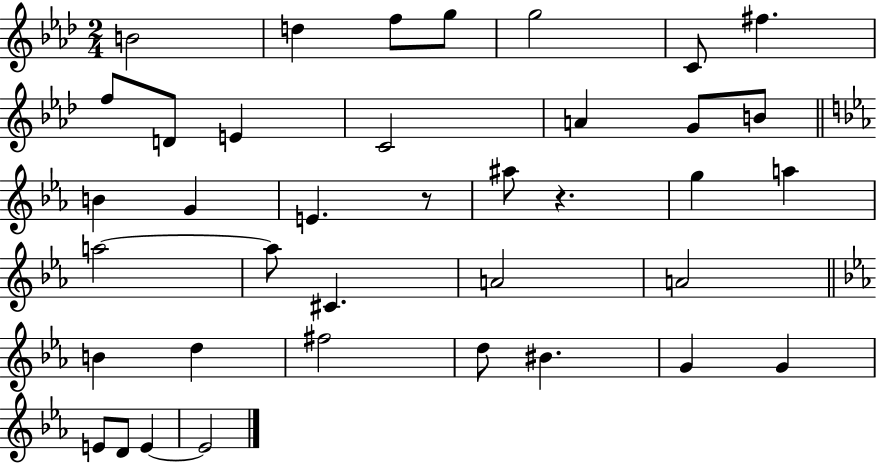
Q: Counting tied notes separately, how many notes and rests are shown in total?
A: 38